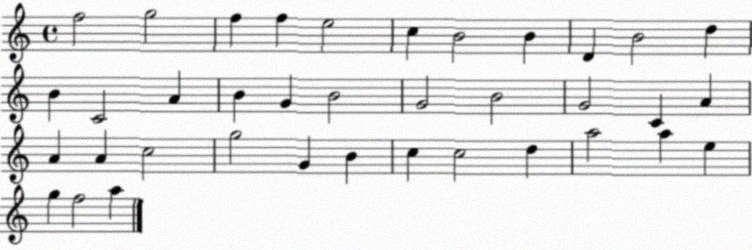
X:1
T:
M:C
L:1/8
K:C
f4 g4 | f2 f2 e4 | c2 B4 B2 | D2 B4 d2 |
B2 C4 A2 | B2 G2 B4 | G4 B4 | G4 C2 A2 |
A2 A2 c4 | g4 G2 B2 | c2 c4 d2 | a4 a2 e2 |
g2 f4 a2 |]